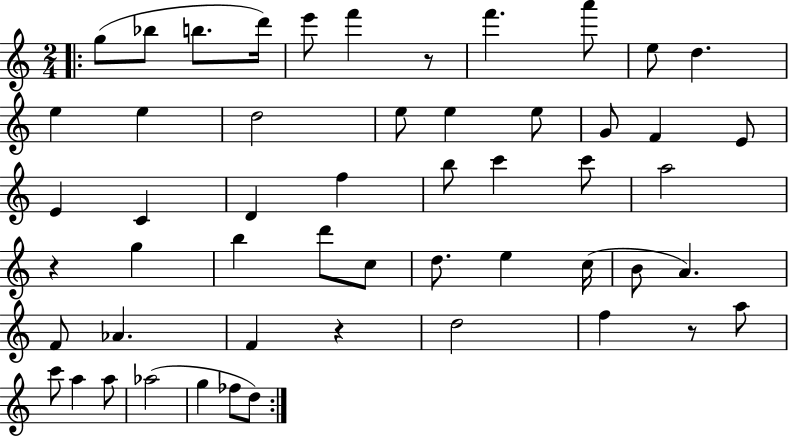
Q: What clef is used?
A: treble